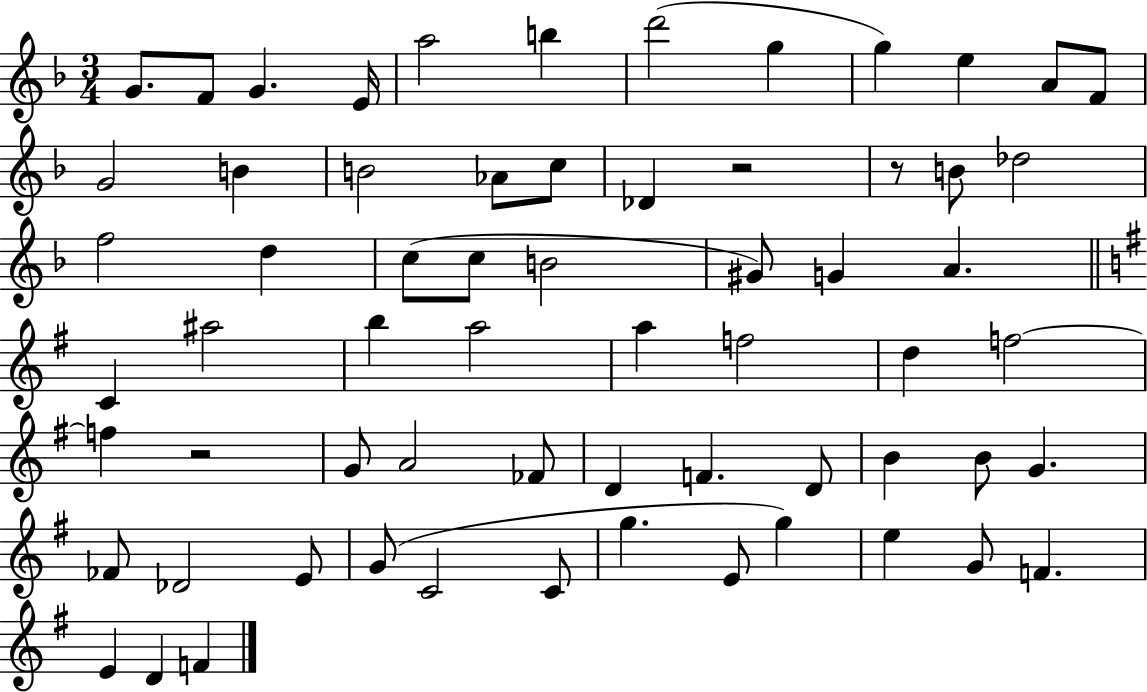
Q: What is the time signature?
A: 3/4